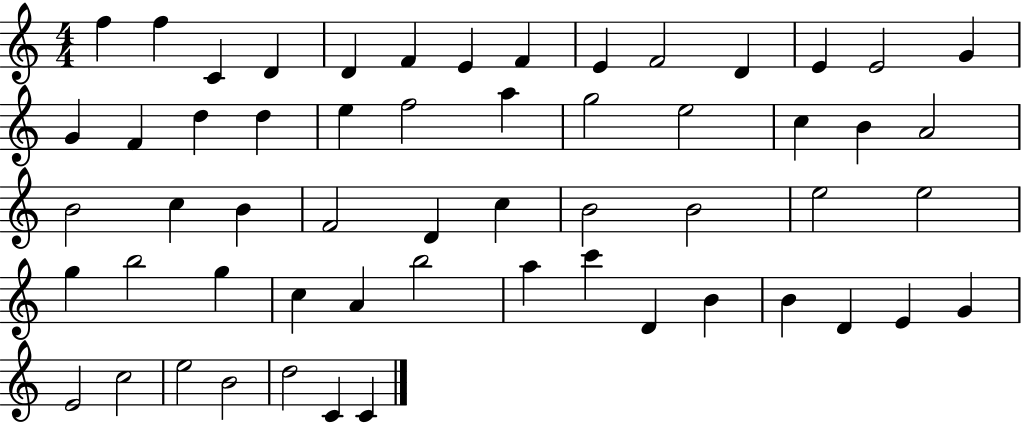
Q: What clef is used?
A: treble